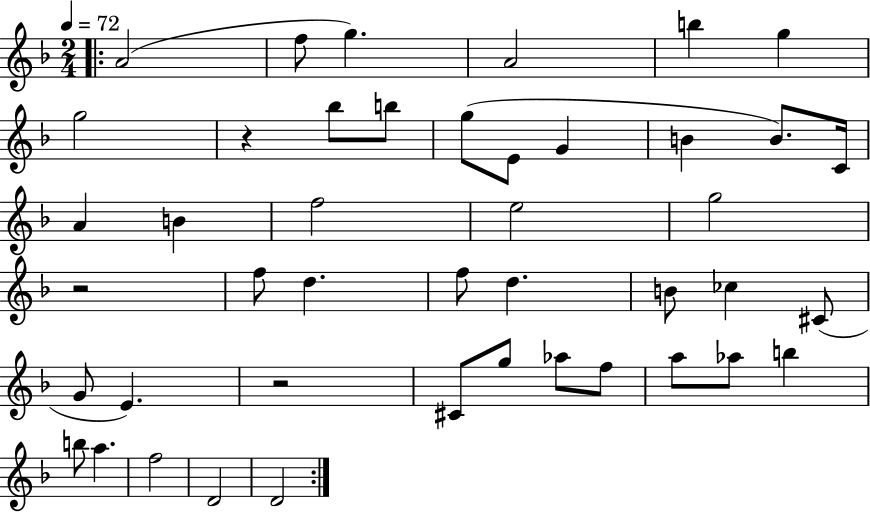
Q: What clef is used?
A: treble